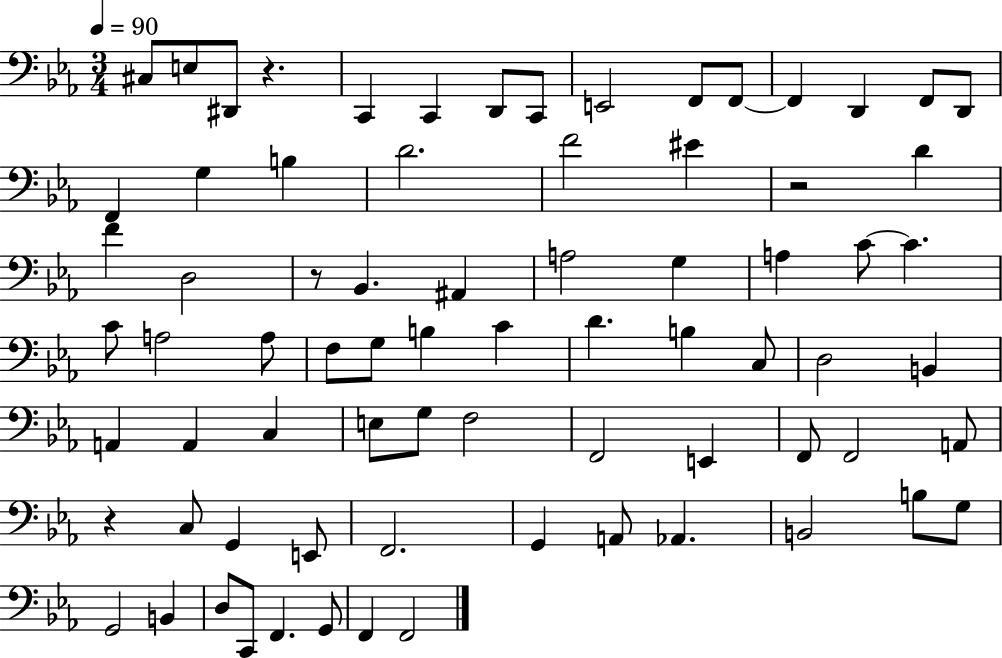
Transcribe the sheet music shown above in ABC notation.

X:1
T:
M:3/4
L:1/8
Q:1/4=90
K:Eb clef=bass
^C, =E, ^D,, z3 | C,,2 C,,2 D,, C,, | =E,,4 F,, F,,- | F,,2 D,,2 F,, D,, |
F,,2 G,2 =B,2 | D6 | F4 ^E2 | z4 D2 |
F2 D,4 | z B,,3 ^A,,2 | =A,4 G,2 | =A,2 C- C3 |
C =A,4 =A, | F, G, =B,2 C2 | D3 =B,2 C, | D,4 =B,,2 |
=A,,2 =A,,2 C,2 | =E, G, F,4 | F,,4 =E,,2 | F,, F,,4 =A,, |
z2 C, G,,2 =E,, | F,,6 | G,,2 =A,, _A,,3 | =B,,4 =B, G, |
G,,4 =B,,2 | D, C,, F,,3 G,, | F,,2 F,,4 |]